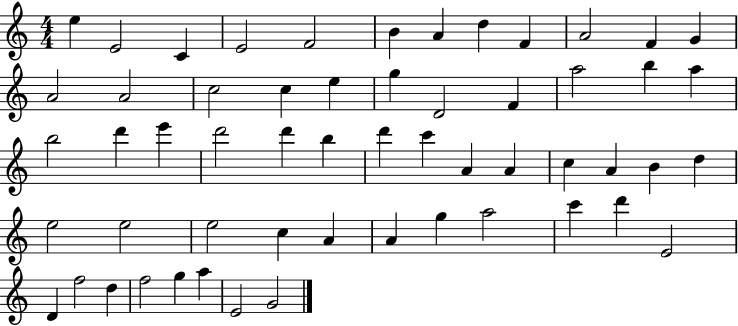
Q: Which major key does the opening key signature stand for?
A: C major